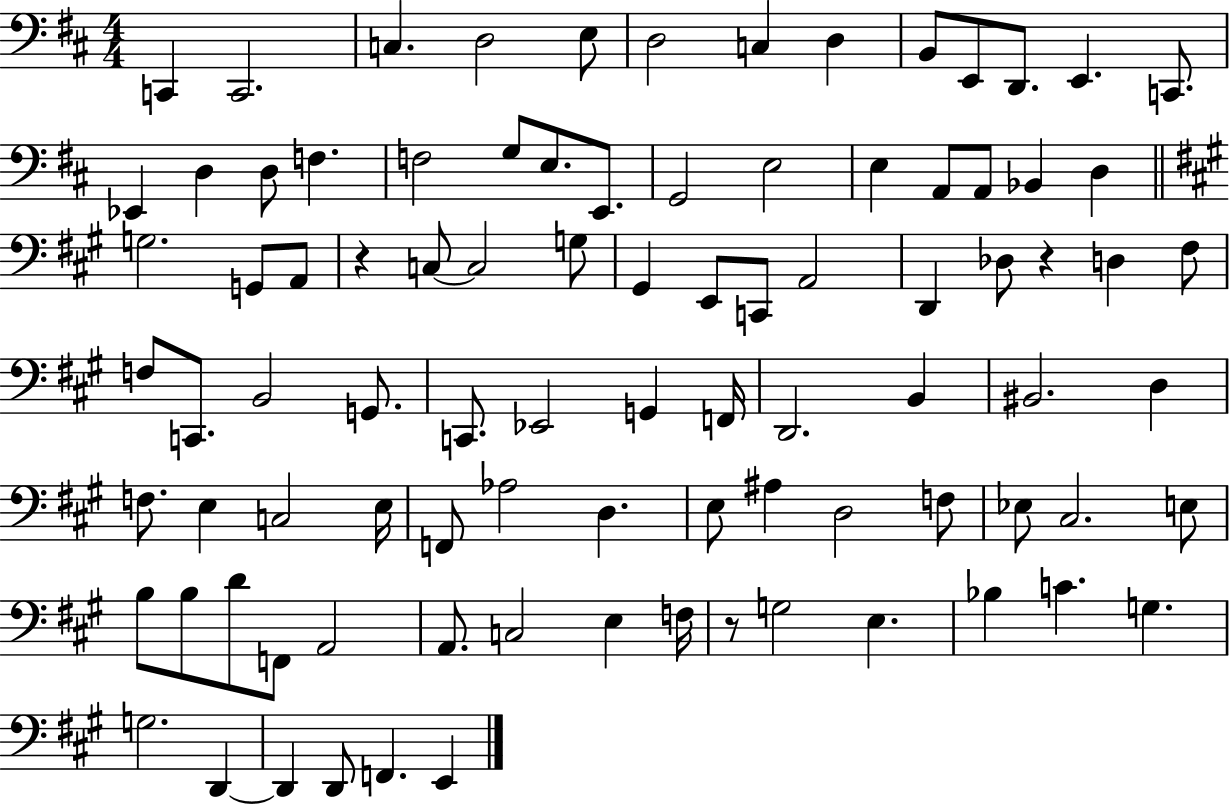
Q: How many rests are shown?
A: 3